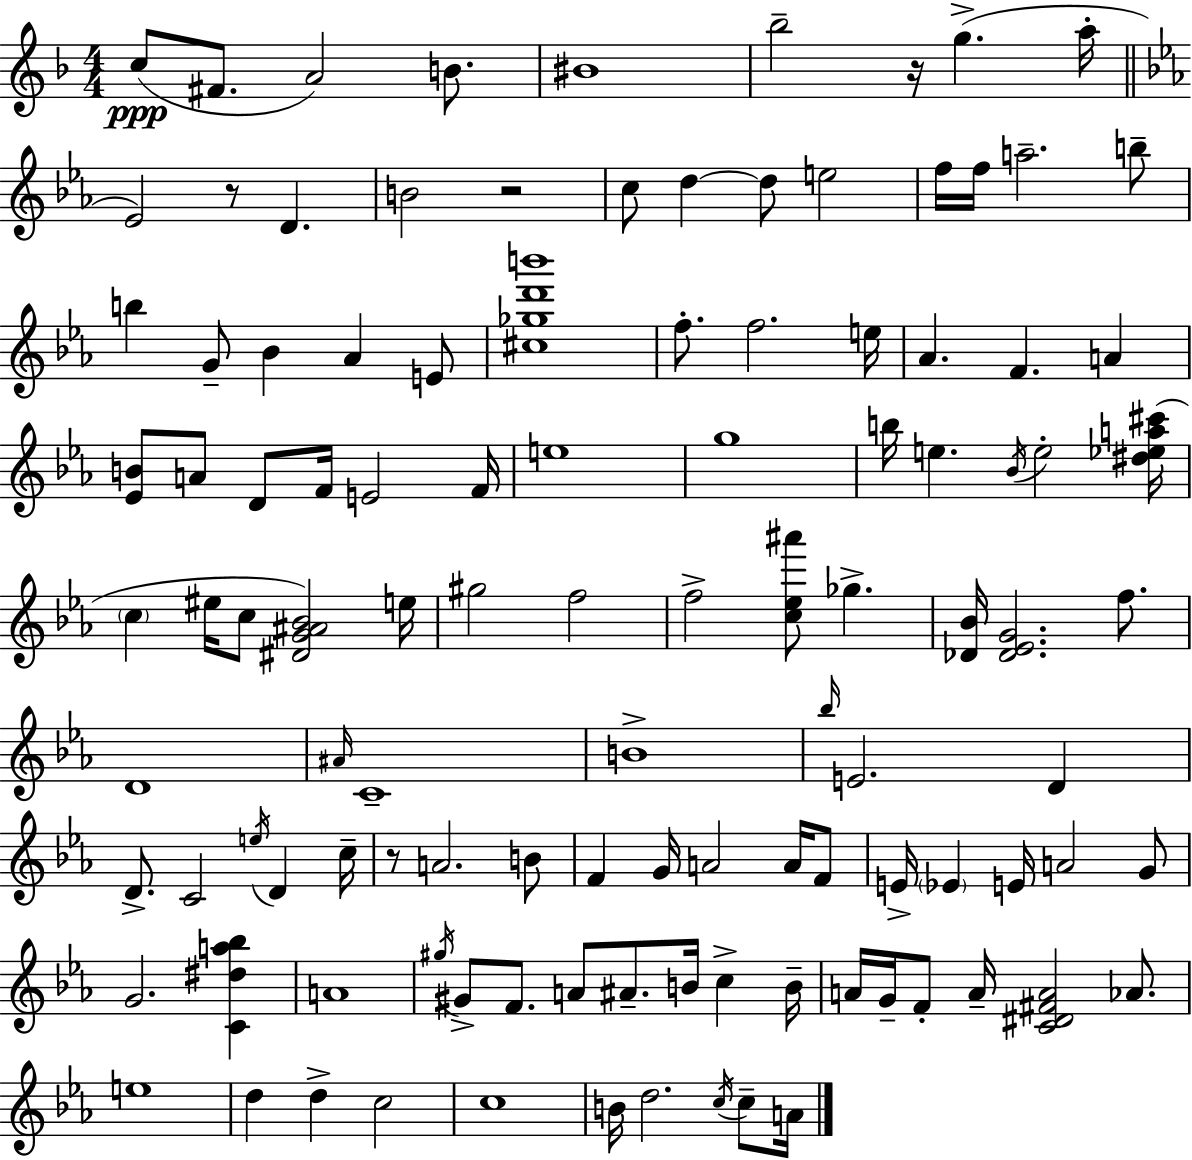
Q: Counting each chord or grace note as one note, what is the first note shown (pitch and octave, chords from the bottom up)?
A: C5